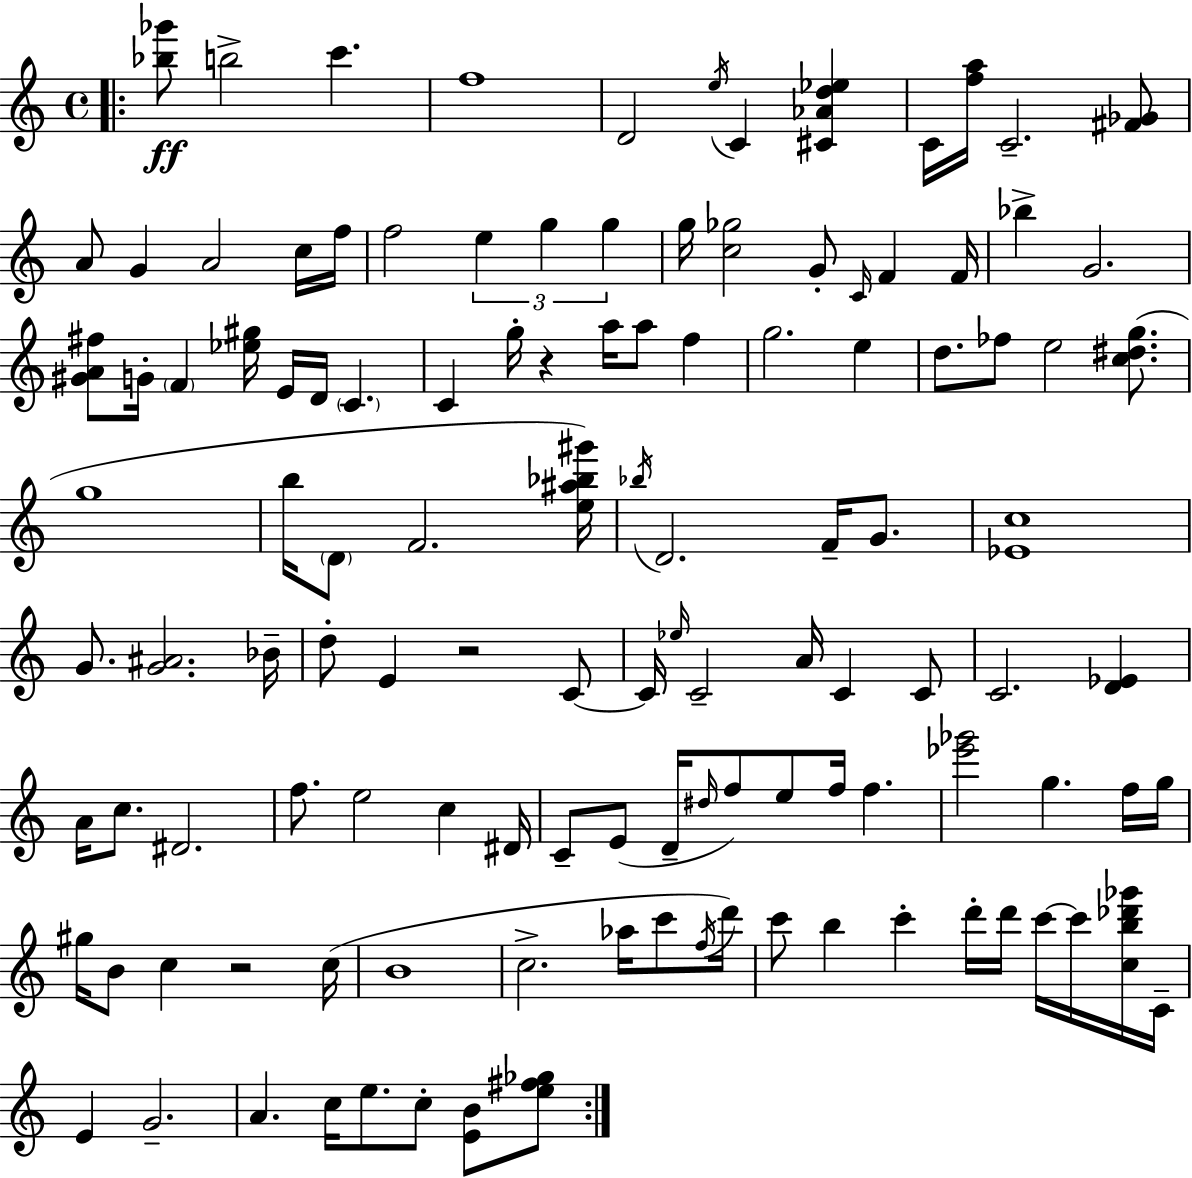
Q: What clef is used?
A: treble